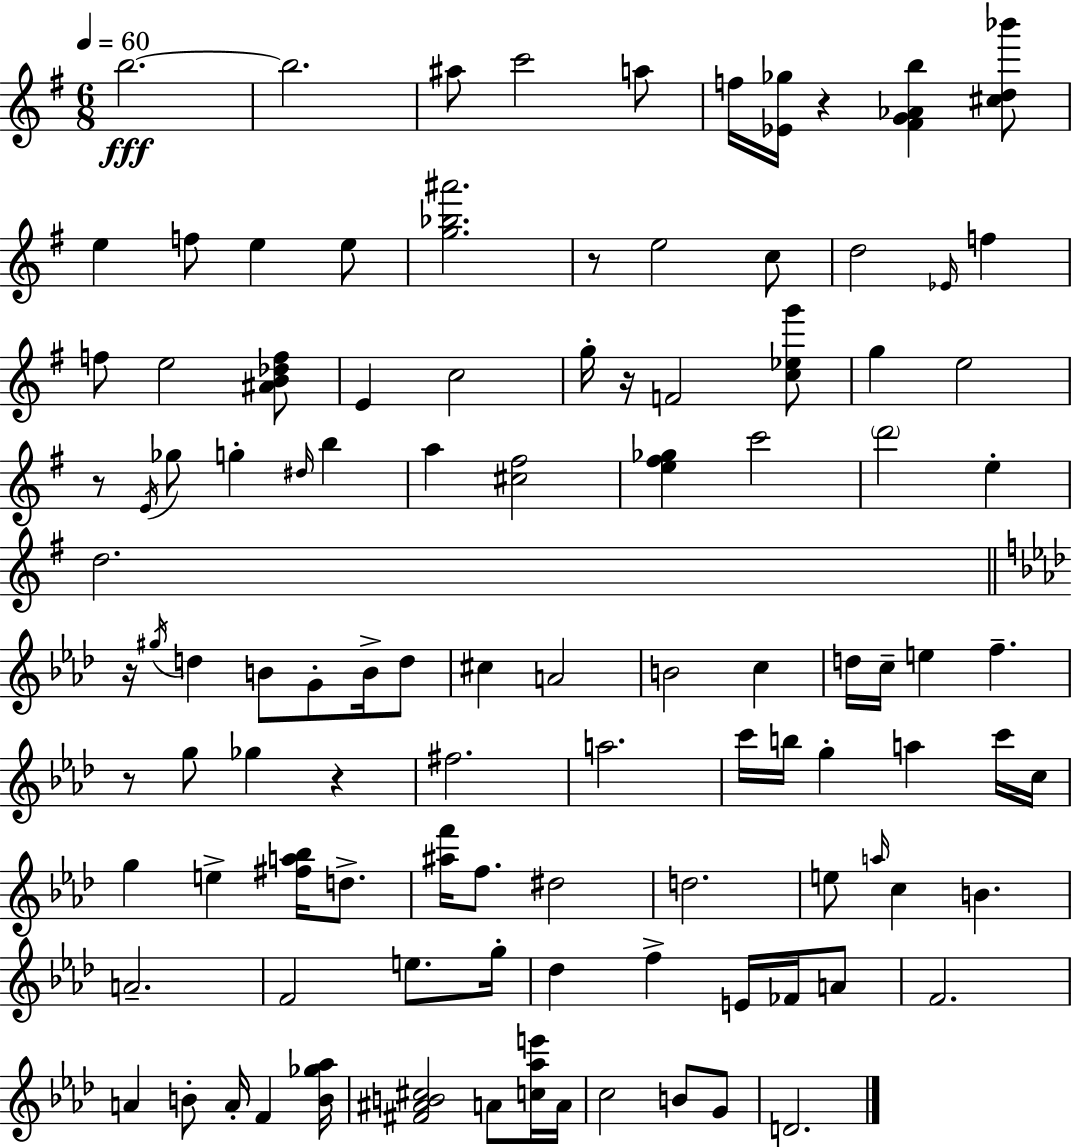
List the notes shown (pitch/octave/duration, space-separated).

B5/h. B5/h. A#5/e C6/h A5/e F5/s [Eb4,Gb5]/s R/q [F#4,G4,Ab4,B5]/q [C#5,D5,Bb6]/e E5/q F5/e E5/q E5/e [G5,Bb5,A#6]/h. R/e E5/h C5/e D5/h {Eb4/s} F5/q F5/e E5/h [A#4,B4,Db5,F5]/e E4/q C5/h G5/s R/s F4/h [C5,Eb5,G6]/e G5/q E5/h R/e {E4/s} Gb5/e G5/q {D#5/s} B5/q A5/q [C#5,F#5]/h [E5,F#5,Gb5]/q C6/h D6/h E5/q D5/h. R/s {G#5/s} D5/q B4/e G4/e B4/s D5/e C#5/q A4/h B4/h C5/q D5/s C5/s E5/q F5/q. R/e G5/e Gb5/q R/q F#5/h. A5/h. C6/s B5/s G5/q A5/q C6/s C5/s G5/q E5/q [F#5,A5,Bb5]/s D5/e. [A#5,F6]/s F5/e. D#5/h D5/h. E5/e {A5/s} C5/q B4/q. A4/h. F4/h E5/e. G5/s Db5/q F5/q E4/s Fb4/s A4/e F4/h. A4/q B4/e A4/s F4/q [B4,Gb5,Ab5]/s [F#4,A#4,B4,C#5]/h A4/e [C5,Ab5,E6]/s A4/s C5/h B4/e G4/e D4/h.